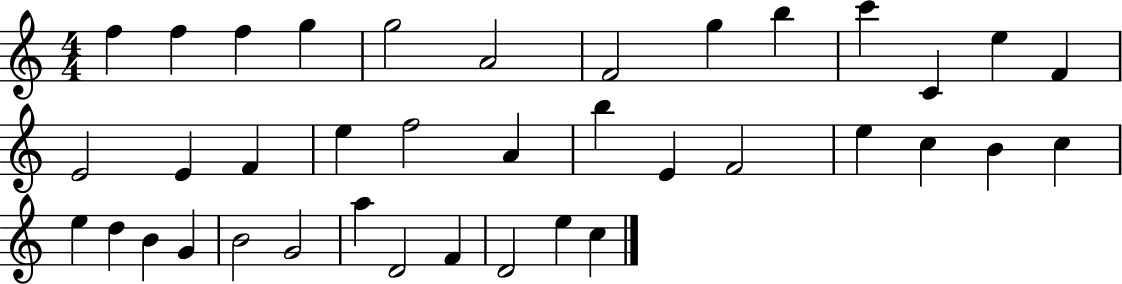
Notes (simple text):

F5/q F5/q F5/q G5/q G5/h A4/h F4/h G5/q B5/q C6/q C4/q E5/q F4/q E4/h E4/q F4/q E5/q F5/h A4/q B5/q E4/q F4/h E5/q C5/q B4/q C5/q E5/q D5/q B4/q G4/q B4/h G4/h A5/q D4/h F4/q D4/h E5/q C5/q